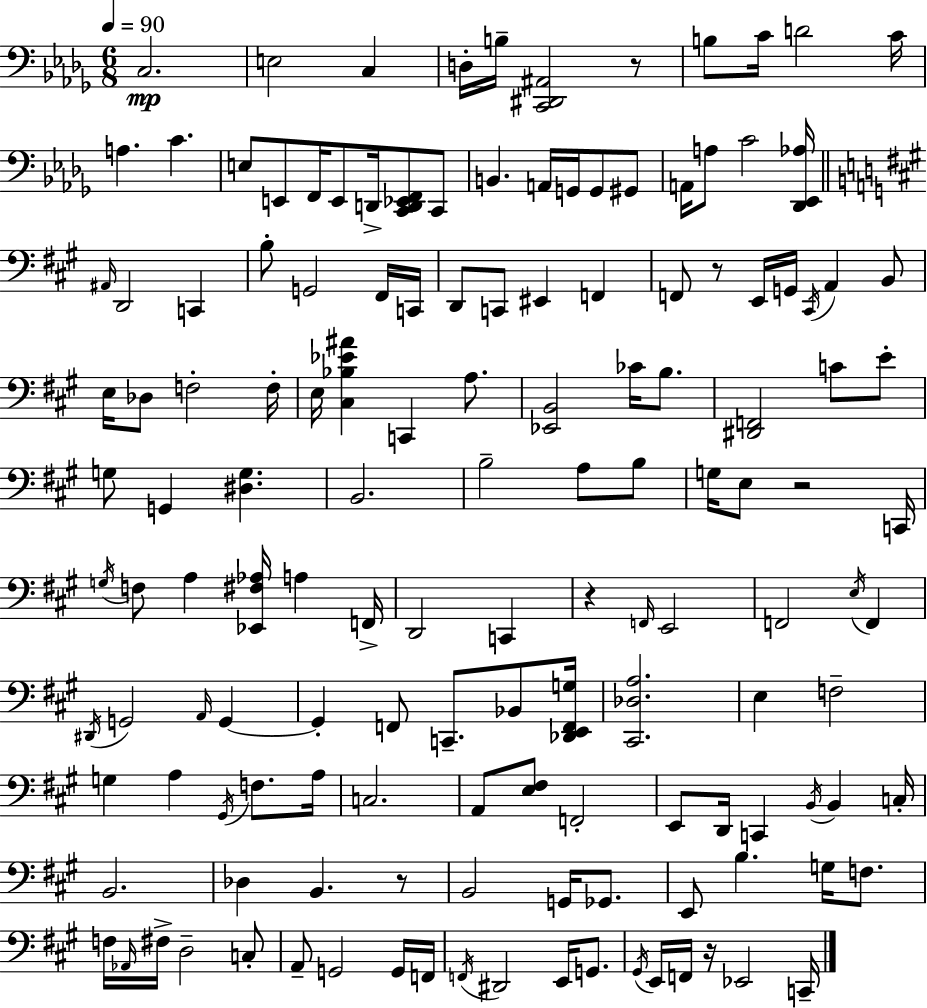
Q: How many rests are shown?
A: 6